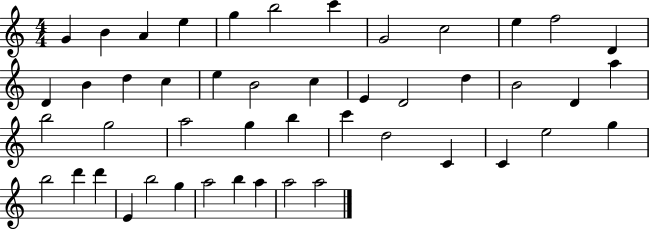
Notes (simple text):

G4/q B4/q A4/q E5/q G5/q B5/h C6/q G4/h C5/h E5/q F5/h D4/q D4/q B4/q D5/q C5/q E5/q B4/h C5/q E4/q D4/h D5/q B4/h D4/q A5/q B5/h G5/h A5/h G5/q B5/q C6/q D5/h C4/q C4/q E5/h G5/q B5/h D6/q D6/q E4/q B5/h G5/q A5/h B5/q A5/q A5/h A5/h